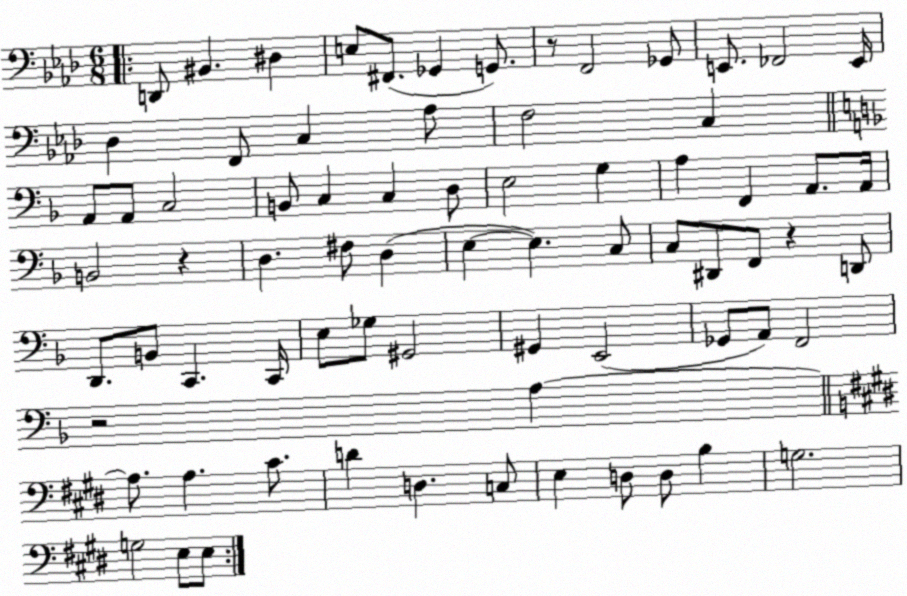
X:1
T:
M:6/8
L:1/8
K:Ab clef=bass
|: =D,, ^B,,3 ^D,2 | =E, (^F,,3/2 _G,,2 =G,,3/2) | z F,,4 _G,, | =E,,3/2 _F,,4 =E,,/2 |
D,2 F,, C,2 A, | F,4 C,2 ||
K:Dm clef=bass
A,, A,, C,4 | =B,, C,2 C,2 D, | E,4 G,2 | A,2 F,,2 A,,3/2 A,,/2 |
=B,,4 z2 | D,3 ^F, (D,2 | E,2- E,3) C, | C, ^D,, F,, z2 =D,, |
D,,3/2 =B,, C,,3 C,,/2 | E, _G, ^G,,4 | ^G,,2 (E,,4 | _G,, A,,) F,,4 |
z4 A,2- ||
K:E clef=bass
A,3/2 A,3 C3/2 | =D2 =D,3 =C, | E,2 =D, =D, B,2 | =G,6 |
=G,4 E, E, :|